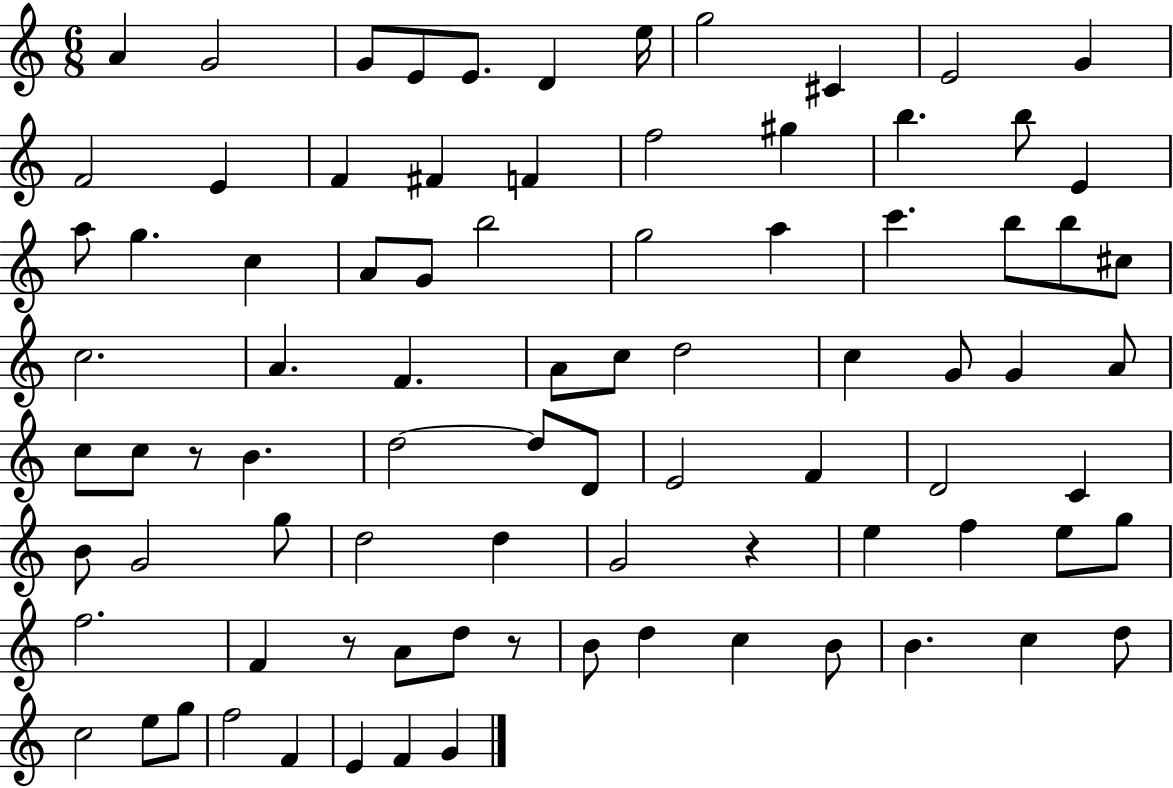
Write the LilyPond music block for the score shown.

{
  \clef treble
  \numericTimeSignature
  \time 6/8
  \key c \major
  a'4 g'2 | g'8 e'8 e'8. d'4 e''16 | g''2 cis'4 | e'2 g'4 | \break f'2 e'4 | f'4 fis'4 f'4 | f''2 gis''4 | b''4. b''8 e'4 | \break a''8 g''4. c''4 | a'8 g'8 b''2 | g''2 a''4 | c'''4. b''8 b''8 cis''8 | \break c''2. | a'4. f'4. | a'8 c''8 d''2 | c''4 g'8 g'4 a'8 | \break c''8 c''8 r8 b'4. | d''2~ d''8 d'8 | e'2 f'4 | d'2 c'4 | \break b'8 g'2 g''8 | d''2 d''4 | g'2 r4 | e''4 f''4 e''8 g''8 | \break f''2. | f'4 r8 a'8 d''8 r8 | b'8 d''4 c''4 b'8 | b'4. c''4 d''8 | \break c''2 e''8 g''8 | f''2 f'4 | e'4 f'4 g'4 | \bar "|."
}